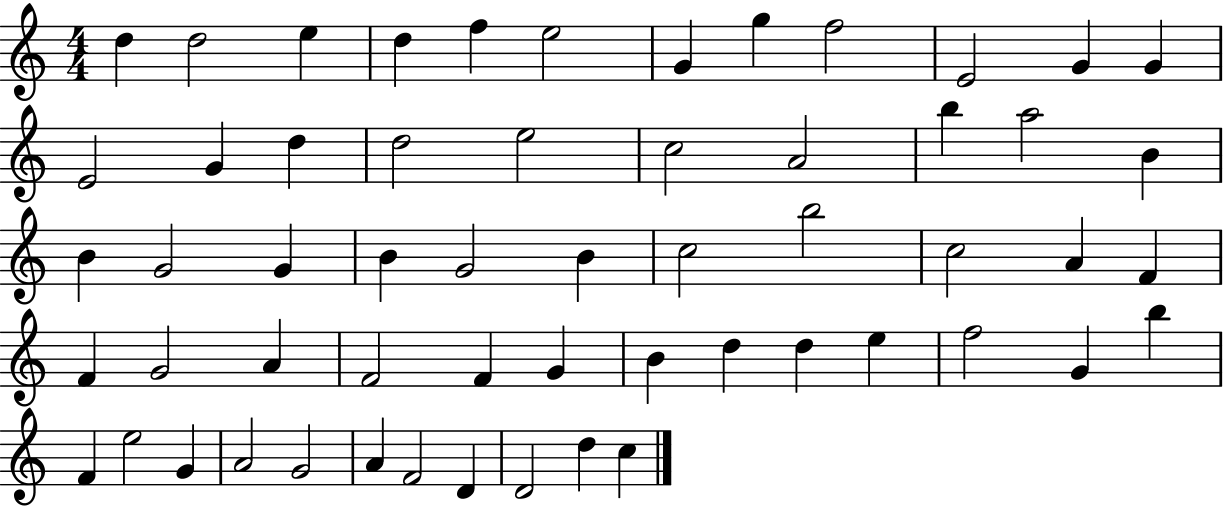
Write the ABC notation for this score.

X:1
T:
M:4/4
L:1/8
K:C
d2 d4 e2 | d2 f2 e4 | G2 g2 f4 | E4 G2 G2 |
E4 G2 d2 | d4 e4 | c4 A4 | b2 a4 B2 |
B2 G4 G2 | B2 G4 B2 | c4 b4 | c4 A2 F2 |
F2 G4 A2 | F4 F2 G2 | B2 d2 d2 e2 | f4 G2 b2 |
F2 e4 G2 | A4 G4 | A2 F4 D2 | D4 d2 c2 |]